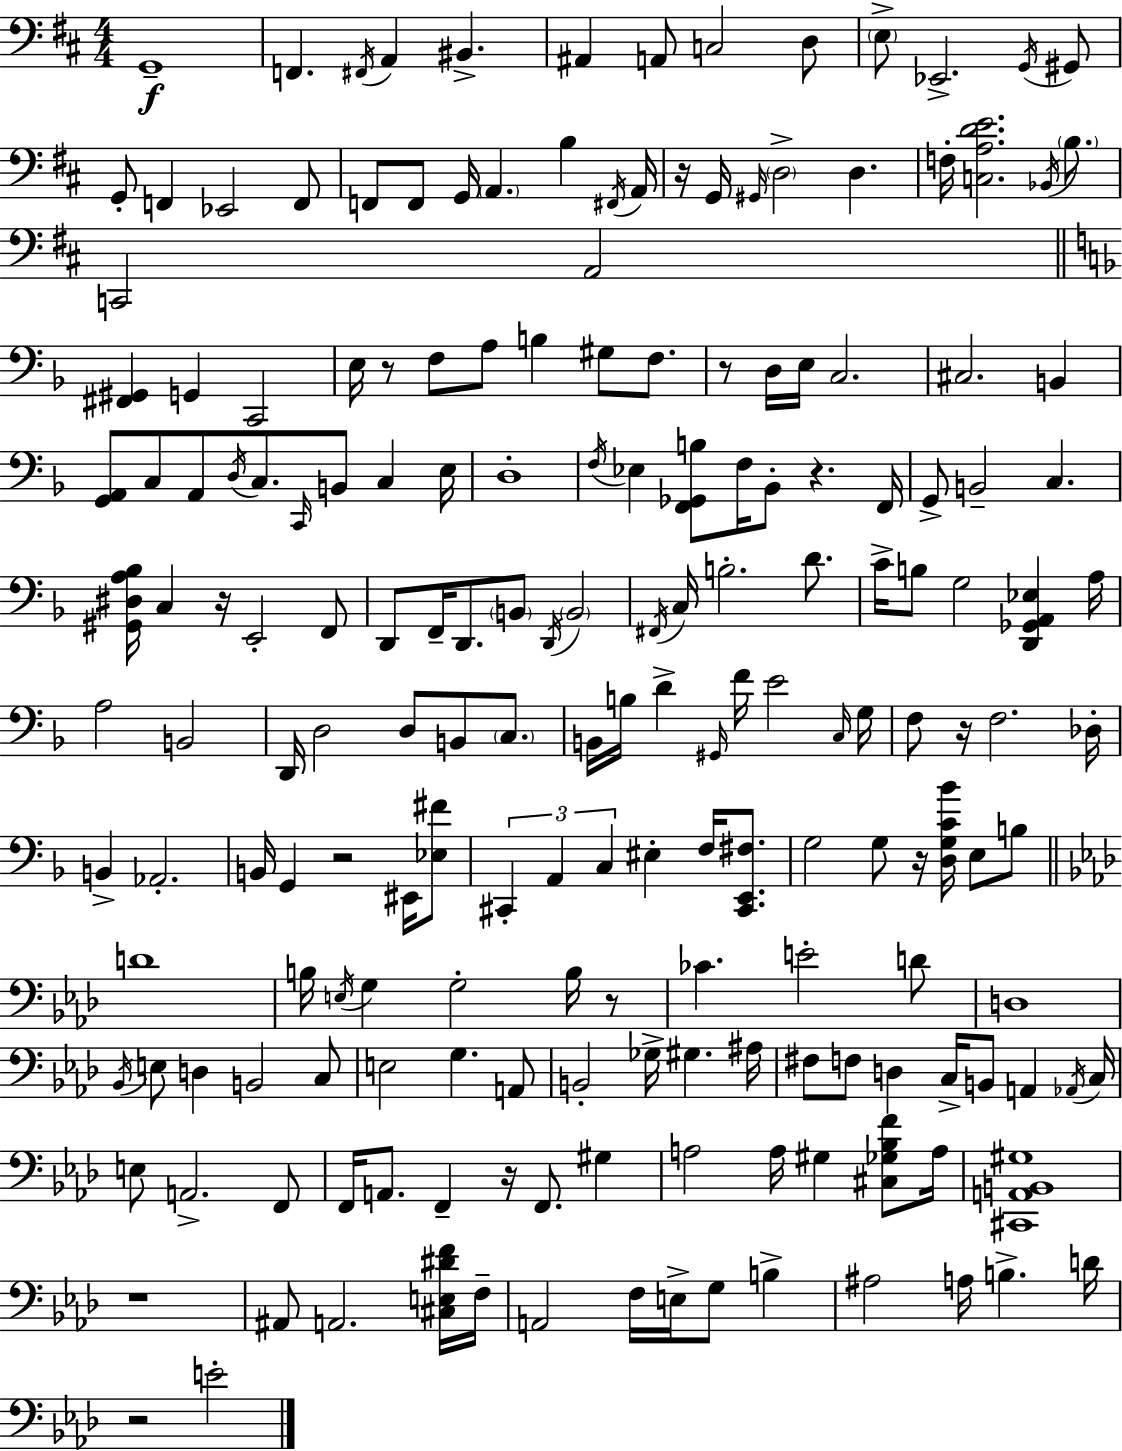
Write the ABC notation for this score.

X:1
T:
M:4/4
L:1/8
K:D clef=bass
!f!!tenuto!G,,8 | =F,,3 {/^F,,/2} A,,2 !accent!^B,,3 | ^A,,2 =A,, =C,4 D, | !accent!E, !accent!_E,,6 {/G,,/2} ^G,, |
.G,, =F,,2 _E,,4 =F,, | =F,, =F,, G,,/2 A,,3 B,2 {/^F,,/2} A,,/2 | z/2 G,,/2 {^G,,/2} !accent!D,4 D,3 | .=F,/2 [=C,A,DE]6 {/_B,,/2} =B,3/2 |
=C,,4 A,,4 ||
K:Dm clef=bass
[^F,,^G,,]2 =G,,2 C,,4 | E,/2 z F, A, =B,2 ^G, F,3/2 | z D,/2 E,/2 C,6 | ^C,6 =B,,2 |
[G,,A,,] C, A,, {/D,/2} C,3/2 {C,,/2} =B,, C,2 E,/2 | .D,8 | {/F,/2} _E,2 [F,,_G,,=B,] F,/2 ._B,, z3 F,,/2 | !accent!G,, !tenuto!=B,,4 C,3 |
[^G,,^D,A,B,]/2 C,2 z/2 .E,,4 F,, | D,, !tenuto!F,,/2 D,,3/2 =B,, {/D,,/2} =B,,4 | {/^F,,/2} C,/2 .=B,6 D3/2 | !accent!C/2 =B, G,4 [D,,_G,,A,,_E,]2 A,/2 |
A,4 =B,,4 | D,,/2 D,4 D, =B,, C,3/2 | =B,,/2 =B,/2 !accent!D2 {^G,,/2} F/2 E4 {C,/2} =G,/2 | F, z/2 F,6 ._D,/2 |
!accent!=B,,2 ._A,,6 | =B,,/2 G,,2 z4 ^E,,/2 [_E,^F] | (3.^C,,2 A,,2 =C,2 .^E,2 F,/2 [^C,,=E,,^F,]3/2 | G,4 G, z/2 [D,G,CB]/2 E, =B, ||
K:Fm clef=bass
=D8 | =B,/2 {/=E,/2} G,2 .G,4 =B,/2 z | _C3 .=E4 =D | =D,8 |
{/B,,/2} =E, =D,2 =B,,4 C, | =E,4 G,3 =A,, | .=B,,4 !accent!_G,/2 ^G,3 ^A,/2 | ^F, =F, =D,2 !accent!C,/2 =B,, =A,,2 {/_A,,/2} C,/2 |
=E, !accent!=A,,6 F,, | F,,/2 =A,,3/2 !tenuto!F,,2 z/2 F,,3/2 ^G,2 | =A,4 =A,/2 ^G,2 [^C,_G,B,F] =A,/2 | [^C,,=A,,=B,,^G,]8 |
z8 | ^A,, =A,,6 [^C,=E,^DF]/2 !tenuto!F,/2 | =A,,4 F,/2 !accent!=E,/2 G, !accent!=B,2 | ^A,4 =A,/2 !accent!=B,3 =D/2 |
z4 .=E4 |]